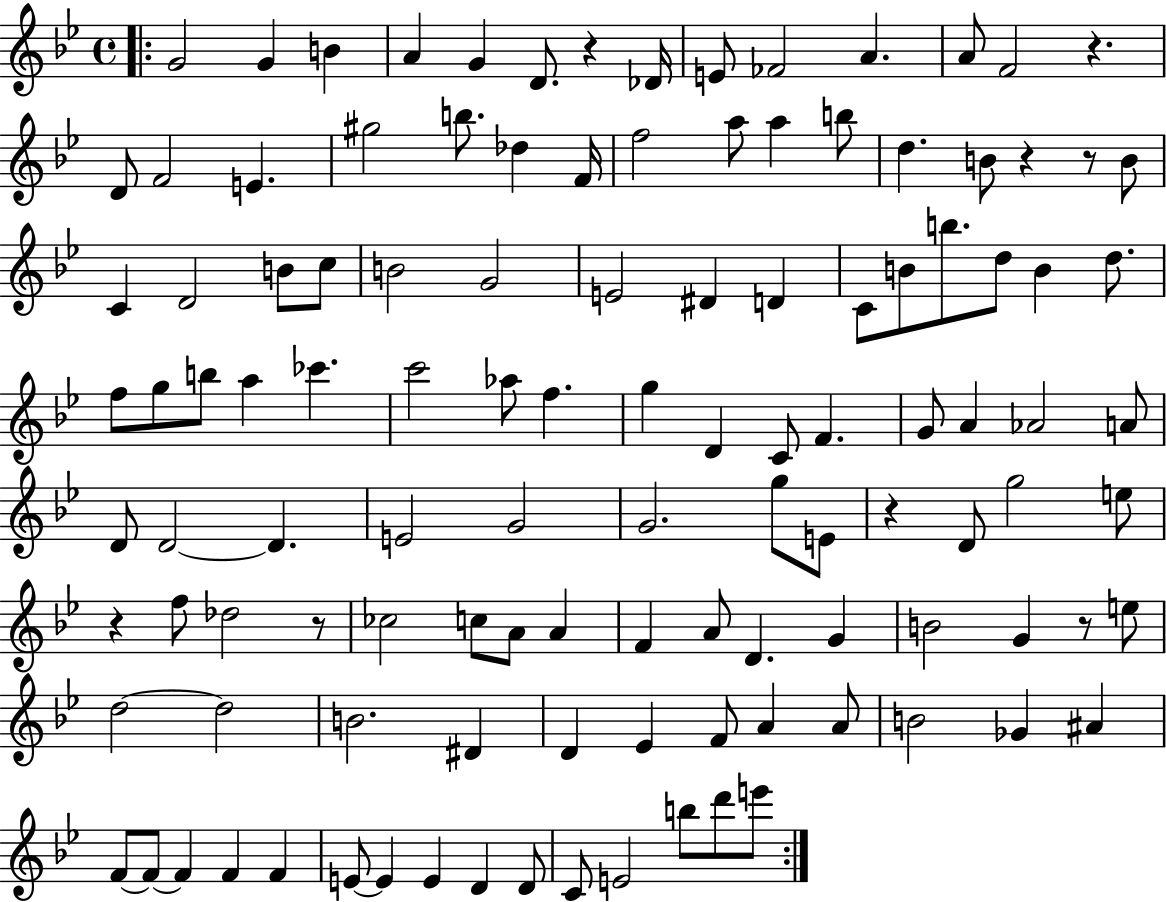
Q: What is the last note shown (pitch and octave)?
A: E6